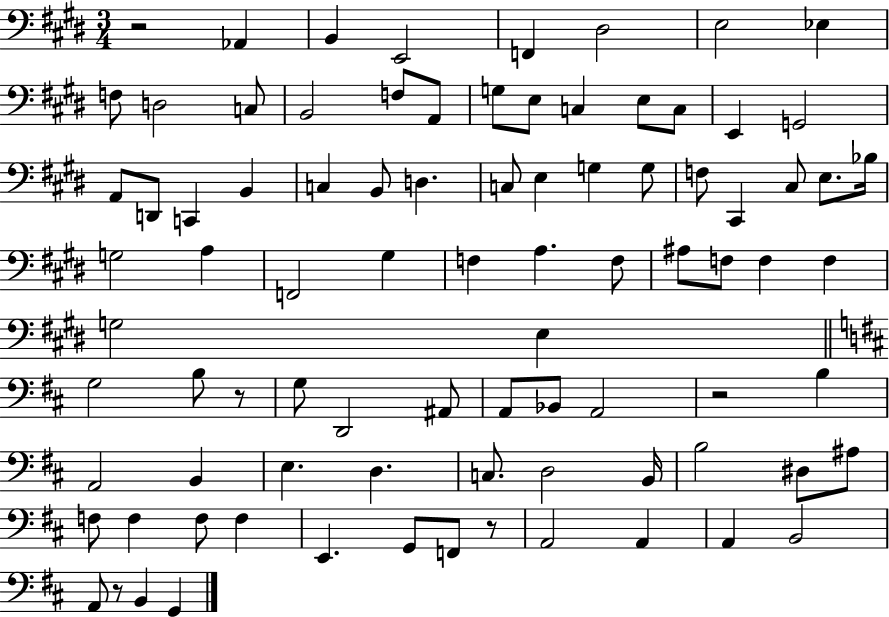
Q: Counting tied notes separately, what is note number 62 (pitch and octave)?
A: D3